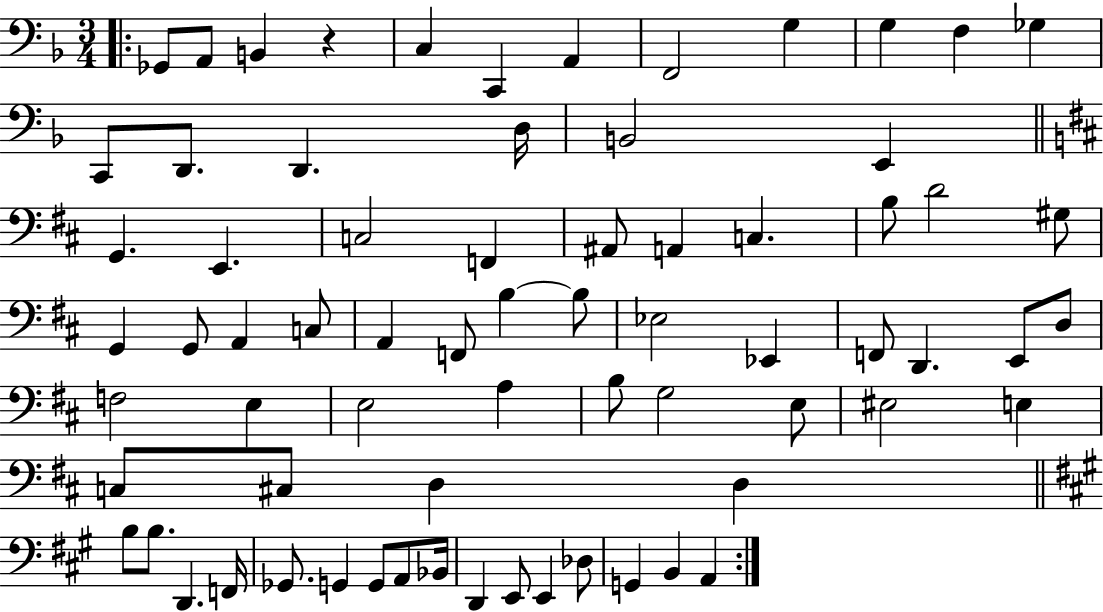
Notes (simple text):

Gb2/e A2/e B2/q R/q C3/q C2/q A2/q F2/h G3/q G3/q F3/q Gb3/q C2/e D2/e. D2/q. D3/s B2/h E2/q G2/q. E2/q. C3/h F2/q A#2/e A2/q C3/q. B3/e D4/h G#3/e G2/q G2/e A2/q C3/e A2/q F2/e B3/q B3/e Eb3/h Eb2/q F2/e D2/q. E2/e D3/e F3/h E3/q E3/h A3/q B3/e G3/h E3/e E#3/h E3/q C3/e C#3/e D3/q D3/q B3/e B3/e. D2/q. F2/s Gb2/e. G2/q G2/e A2/e Bb2/s D2/q E2/e E2/q Db3/e G2/q B2/q A2/q